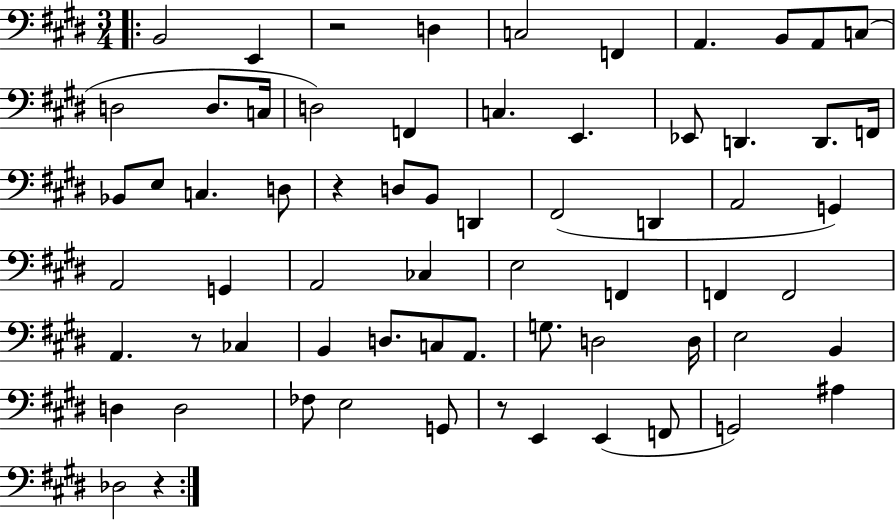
X:1
T:
M:3/4
L:1/8
K:E clef=bass
|: B,,4 E,,2 | z4 =D,2 | =C,4 =F,,2 | A,,3 B,, A,, (=C, |
=D,4 =D,3/2 =C,/2 | =D,4) =F,,2 | =C,3 E,,3 | _E,, =D,,3 =D,,3/2 =F,,/2 |
_B,, E, =C,3 =D, | z2 =D, B,, =D,,2 | (F,,4 =D,,2 | A,,4 =G,,2) |
A,,4 =G,,2 | A,,4 _C,2 | E,4 =F,,2 | =F,,2 =F,,4 |
A,,3 z _C,2 | B,,2 =D,3/2 =C, A,,3/2 | =G,3/2 =D,4 =D,/2 | E,4 B,,2 |
=D,2 =D,4 | _F, E,4 =G,, | z E,,2 (E,,2 =F,, | =G,,4) ^A,2 |
_D,4 z2 :|